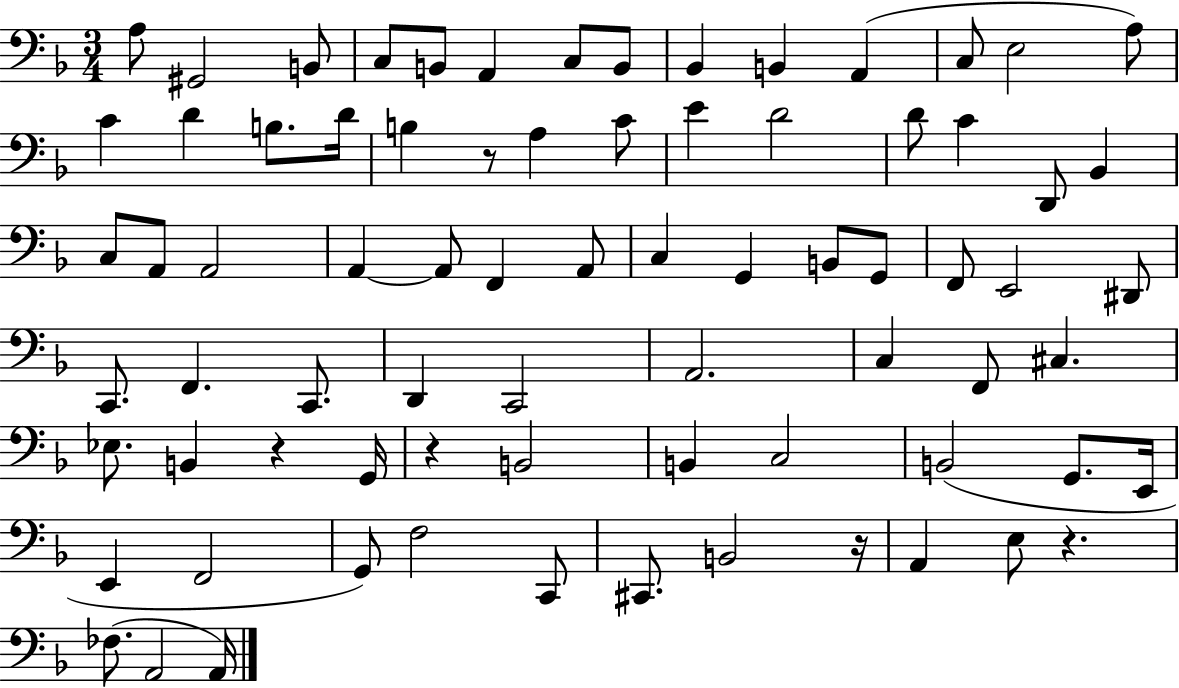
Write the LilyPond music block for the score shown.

{
  \clef bass
  \numericTimeSignature
  \time 3/4
  \key f \major
  a8 gis,2 b,8 | c8 b,8 a,4 c8 b,8 | bes,4 b,4 a,4( | c8 e2 a8) | \break c'4 d'4 b8. d'16 | b4 r8 a4 c'8 | e'4 d'2 | d'8 c'4 d,8 bes,4 | \break c8 a,8 a,2 | a,4~ a,8 f,4 a,8 | c4 g,4 b,8 g,8 | f,8 e,2 dis,8 | \break c,8. f,4. c,8. | d,4 c,2 | a,2. | c4 f,8 cis4. | \break ees8. b,4 r4 g,16 | r4 b,2 | b,4 c2 | b,2( g,8. e,16 | \break e,4 f,2 | g,8) f2 c,8 | cis,8. b,2 r16 | a,4 e8 r4. | \break fes8.( a,2 a,16) | \bar "|."
}